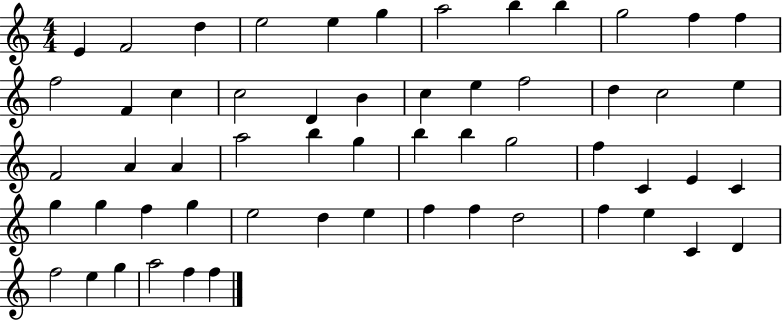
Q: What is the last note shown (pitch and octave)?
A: F5